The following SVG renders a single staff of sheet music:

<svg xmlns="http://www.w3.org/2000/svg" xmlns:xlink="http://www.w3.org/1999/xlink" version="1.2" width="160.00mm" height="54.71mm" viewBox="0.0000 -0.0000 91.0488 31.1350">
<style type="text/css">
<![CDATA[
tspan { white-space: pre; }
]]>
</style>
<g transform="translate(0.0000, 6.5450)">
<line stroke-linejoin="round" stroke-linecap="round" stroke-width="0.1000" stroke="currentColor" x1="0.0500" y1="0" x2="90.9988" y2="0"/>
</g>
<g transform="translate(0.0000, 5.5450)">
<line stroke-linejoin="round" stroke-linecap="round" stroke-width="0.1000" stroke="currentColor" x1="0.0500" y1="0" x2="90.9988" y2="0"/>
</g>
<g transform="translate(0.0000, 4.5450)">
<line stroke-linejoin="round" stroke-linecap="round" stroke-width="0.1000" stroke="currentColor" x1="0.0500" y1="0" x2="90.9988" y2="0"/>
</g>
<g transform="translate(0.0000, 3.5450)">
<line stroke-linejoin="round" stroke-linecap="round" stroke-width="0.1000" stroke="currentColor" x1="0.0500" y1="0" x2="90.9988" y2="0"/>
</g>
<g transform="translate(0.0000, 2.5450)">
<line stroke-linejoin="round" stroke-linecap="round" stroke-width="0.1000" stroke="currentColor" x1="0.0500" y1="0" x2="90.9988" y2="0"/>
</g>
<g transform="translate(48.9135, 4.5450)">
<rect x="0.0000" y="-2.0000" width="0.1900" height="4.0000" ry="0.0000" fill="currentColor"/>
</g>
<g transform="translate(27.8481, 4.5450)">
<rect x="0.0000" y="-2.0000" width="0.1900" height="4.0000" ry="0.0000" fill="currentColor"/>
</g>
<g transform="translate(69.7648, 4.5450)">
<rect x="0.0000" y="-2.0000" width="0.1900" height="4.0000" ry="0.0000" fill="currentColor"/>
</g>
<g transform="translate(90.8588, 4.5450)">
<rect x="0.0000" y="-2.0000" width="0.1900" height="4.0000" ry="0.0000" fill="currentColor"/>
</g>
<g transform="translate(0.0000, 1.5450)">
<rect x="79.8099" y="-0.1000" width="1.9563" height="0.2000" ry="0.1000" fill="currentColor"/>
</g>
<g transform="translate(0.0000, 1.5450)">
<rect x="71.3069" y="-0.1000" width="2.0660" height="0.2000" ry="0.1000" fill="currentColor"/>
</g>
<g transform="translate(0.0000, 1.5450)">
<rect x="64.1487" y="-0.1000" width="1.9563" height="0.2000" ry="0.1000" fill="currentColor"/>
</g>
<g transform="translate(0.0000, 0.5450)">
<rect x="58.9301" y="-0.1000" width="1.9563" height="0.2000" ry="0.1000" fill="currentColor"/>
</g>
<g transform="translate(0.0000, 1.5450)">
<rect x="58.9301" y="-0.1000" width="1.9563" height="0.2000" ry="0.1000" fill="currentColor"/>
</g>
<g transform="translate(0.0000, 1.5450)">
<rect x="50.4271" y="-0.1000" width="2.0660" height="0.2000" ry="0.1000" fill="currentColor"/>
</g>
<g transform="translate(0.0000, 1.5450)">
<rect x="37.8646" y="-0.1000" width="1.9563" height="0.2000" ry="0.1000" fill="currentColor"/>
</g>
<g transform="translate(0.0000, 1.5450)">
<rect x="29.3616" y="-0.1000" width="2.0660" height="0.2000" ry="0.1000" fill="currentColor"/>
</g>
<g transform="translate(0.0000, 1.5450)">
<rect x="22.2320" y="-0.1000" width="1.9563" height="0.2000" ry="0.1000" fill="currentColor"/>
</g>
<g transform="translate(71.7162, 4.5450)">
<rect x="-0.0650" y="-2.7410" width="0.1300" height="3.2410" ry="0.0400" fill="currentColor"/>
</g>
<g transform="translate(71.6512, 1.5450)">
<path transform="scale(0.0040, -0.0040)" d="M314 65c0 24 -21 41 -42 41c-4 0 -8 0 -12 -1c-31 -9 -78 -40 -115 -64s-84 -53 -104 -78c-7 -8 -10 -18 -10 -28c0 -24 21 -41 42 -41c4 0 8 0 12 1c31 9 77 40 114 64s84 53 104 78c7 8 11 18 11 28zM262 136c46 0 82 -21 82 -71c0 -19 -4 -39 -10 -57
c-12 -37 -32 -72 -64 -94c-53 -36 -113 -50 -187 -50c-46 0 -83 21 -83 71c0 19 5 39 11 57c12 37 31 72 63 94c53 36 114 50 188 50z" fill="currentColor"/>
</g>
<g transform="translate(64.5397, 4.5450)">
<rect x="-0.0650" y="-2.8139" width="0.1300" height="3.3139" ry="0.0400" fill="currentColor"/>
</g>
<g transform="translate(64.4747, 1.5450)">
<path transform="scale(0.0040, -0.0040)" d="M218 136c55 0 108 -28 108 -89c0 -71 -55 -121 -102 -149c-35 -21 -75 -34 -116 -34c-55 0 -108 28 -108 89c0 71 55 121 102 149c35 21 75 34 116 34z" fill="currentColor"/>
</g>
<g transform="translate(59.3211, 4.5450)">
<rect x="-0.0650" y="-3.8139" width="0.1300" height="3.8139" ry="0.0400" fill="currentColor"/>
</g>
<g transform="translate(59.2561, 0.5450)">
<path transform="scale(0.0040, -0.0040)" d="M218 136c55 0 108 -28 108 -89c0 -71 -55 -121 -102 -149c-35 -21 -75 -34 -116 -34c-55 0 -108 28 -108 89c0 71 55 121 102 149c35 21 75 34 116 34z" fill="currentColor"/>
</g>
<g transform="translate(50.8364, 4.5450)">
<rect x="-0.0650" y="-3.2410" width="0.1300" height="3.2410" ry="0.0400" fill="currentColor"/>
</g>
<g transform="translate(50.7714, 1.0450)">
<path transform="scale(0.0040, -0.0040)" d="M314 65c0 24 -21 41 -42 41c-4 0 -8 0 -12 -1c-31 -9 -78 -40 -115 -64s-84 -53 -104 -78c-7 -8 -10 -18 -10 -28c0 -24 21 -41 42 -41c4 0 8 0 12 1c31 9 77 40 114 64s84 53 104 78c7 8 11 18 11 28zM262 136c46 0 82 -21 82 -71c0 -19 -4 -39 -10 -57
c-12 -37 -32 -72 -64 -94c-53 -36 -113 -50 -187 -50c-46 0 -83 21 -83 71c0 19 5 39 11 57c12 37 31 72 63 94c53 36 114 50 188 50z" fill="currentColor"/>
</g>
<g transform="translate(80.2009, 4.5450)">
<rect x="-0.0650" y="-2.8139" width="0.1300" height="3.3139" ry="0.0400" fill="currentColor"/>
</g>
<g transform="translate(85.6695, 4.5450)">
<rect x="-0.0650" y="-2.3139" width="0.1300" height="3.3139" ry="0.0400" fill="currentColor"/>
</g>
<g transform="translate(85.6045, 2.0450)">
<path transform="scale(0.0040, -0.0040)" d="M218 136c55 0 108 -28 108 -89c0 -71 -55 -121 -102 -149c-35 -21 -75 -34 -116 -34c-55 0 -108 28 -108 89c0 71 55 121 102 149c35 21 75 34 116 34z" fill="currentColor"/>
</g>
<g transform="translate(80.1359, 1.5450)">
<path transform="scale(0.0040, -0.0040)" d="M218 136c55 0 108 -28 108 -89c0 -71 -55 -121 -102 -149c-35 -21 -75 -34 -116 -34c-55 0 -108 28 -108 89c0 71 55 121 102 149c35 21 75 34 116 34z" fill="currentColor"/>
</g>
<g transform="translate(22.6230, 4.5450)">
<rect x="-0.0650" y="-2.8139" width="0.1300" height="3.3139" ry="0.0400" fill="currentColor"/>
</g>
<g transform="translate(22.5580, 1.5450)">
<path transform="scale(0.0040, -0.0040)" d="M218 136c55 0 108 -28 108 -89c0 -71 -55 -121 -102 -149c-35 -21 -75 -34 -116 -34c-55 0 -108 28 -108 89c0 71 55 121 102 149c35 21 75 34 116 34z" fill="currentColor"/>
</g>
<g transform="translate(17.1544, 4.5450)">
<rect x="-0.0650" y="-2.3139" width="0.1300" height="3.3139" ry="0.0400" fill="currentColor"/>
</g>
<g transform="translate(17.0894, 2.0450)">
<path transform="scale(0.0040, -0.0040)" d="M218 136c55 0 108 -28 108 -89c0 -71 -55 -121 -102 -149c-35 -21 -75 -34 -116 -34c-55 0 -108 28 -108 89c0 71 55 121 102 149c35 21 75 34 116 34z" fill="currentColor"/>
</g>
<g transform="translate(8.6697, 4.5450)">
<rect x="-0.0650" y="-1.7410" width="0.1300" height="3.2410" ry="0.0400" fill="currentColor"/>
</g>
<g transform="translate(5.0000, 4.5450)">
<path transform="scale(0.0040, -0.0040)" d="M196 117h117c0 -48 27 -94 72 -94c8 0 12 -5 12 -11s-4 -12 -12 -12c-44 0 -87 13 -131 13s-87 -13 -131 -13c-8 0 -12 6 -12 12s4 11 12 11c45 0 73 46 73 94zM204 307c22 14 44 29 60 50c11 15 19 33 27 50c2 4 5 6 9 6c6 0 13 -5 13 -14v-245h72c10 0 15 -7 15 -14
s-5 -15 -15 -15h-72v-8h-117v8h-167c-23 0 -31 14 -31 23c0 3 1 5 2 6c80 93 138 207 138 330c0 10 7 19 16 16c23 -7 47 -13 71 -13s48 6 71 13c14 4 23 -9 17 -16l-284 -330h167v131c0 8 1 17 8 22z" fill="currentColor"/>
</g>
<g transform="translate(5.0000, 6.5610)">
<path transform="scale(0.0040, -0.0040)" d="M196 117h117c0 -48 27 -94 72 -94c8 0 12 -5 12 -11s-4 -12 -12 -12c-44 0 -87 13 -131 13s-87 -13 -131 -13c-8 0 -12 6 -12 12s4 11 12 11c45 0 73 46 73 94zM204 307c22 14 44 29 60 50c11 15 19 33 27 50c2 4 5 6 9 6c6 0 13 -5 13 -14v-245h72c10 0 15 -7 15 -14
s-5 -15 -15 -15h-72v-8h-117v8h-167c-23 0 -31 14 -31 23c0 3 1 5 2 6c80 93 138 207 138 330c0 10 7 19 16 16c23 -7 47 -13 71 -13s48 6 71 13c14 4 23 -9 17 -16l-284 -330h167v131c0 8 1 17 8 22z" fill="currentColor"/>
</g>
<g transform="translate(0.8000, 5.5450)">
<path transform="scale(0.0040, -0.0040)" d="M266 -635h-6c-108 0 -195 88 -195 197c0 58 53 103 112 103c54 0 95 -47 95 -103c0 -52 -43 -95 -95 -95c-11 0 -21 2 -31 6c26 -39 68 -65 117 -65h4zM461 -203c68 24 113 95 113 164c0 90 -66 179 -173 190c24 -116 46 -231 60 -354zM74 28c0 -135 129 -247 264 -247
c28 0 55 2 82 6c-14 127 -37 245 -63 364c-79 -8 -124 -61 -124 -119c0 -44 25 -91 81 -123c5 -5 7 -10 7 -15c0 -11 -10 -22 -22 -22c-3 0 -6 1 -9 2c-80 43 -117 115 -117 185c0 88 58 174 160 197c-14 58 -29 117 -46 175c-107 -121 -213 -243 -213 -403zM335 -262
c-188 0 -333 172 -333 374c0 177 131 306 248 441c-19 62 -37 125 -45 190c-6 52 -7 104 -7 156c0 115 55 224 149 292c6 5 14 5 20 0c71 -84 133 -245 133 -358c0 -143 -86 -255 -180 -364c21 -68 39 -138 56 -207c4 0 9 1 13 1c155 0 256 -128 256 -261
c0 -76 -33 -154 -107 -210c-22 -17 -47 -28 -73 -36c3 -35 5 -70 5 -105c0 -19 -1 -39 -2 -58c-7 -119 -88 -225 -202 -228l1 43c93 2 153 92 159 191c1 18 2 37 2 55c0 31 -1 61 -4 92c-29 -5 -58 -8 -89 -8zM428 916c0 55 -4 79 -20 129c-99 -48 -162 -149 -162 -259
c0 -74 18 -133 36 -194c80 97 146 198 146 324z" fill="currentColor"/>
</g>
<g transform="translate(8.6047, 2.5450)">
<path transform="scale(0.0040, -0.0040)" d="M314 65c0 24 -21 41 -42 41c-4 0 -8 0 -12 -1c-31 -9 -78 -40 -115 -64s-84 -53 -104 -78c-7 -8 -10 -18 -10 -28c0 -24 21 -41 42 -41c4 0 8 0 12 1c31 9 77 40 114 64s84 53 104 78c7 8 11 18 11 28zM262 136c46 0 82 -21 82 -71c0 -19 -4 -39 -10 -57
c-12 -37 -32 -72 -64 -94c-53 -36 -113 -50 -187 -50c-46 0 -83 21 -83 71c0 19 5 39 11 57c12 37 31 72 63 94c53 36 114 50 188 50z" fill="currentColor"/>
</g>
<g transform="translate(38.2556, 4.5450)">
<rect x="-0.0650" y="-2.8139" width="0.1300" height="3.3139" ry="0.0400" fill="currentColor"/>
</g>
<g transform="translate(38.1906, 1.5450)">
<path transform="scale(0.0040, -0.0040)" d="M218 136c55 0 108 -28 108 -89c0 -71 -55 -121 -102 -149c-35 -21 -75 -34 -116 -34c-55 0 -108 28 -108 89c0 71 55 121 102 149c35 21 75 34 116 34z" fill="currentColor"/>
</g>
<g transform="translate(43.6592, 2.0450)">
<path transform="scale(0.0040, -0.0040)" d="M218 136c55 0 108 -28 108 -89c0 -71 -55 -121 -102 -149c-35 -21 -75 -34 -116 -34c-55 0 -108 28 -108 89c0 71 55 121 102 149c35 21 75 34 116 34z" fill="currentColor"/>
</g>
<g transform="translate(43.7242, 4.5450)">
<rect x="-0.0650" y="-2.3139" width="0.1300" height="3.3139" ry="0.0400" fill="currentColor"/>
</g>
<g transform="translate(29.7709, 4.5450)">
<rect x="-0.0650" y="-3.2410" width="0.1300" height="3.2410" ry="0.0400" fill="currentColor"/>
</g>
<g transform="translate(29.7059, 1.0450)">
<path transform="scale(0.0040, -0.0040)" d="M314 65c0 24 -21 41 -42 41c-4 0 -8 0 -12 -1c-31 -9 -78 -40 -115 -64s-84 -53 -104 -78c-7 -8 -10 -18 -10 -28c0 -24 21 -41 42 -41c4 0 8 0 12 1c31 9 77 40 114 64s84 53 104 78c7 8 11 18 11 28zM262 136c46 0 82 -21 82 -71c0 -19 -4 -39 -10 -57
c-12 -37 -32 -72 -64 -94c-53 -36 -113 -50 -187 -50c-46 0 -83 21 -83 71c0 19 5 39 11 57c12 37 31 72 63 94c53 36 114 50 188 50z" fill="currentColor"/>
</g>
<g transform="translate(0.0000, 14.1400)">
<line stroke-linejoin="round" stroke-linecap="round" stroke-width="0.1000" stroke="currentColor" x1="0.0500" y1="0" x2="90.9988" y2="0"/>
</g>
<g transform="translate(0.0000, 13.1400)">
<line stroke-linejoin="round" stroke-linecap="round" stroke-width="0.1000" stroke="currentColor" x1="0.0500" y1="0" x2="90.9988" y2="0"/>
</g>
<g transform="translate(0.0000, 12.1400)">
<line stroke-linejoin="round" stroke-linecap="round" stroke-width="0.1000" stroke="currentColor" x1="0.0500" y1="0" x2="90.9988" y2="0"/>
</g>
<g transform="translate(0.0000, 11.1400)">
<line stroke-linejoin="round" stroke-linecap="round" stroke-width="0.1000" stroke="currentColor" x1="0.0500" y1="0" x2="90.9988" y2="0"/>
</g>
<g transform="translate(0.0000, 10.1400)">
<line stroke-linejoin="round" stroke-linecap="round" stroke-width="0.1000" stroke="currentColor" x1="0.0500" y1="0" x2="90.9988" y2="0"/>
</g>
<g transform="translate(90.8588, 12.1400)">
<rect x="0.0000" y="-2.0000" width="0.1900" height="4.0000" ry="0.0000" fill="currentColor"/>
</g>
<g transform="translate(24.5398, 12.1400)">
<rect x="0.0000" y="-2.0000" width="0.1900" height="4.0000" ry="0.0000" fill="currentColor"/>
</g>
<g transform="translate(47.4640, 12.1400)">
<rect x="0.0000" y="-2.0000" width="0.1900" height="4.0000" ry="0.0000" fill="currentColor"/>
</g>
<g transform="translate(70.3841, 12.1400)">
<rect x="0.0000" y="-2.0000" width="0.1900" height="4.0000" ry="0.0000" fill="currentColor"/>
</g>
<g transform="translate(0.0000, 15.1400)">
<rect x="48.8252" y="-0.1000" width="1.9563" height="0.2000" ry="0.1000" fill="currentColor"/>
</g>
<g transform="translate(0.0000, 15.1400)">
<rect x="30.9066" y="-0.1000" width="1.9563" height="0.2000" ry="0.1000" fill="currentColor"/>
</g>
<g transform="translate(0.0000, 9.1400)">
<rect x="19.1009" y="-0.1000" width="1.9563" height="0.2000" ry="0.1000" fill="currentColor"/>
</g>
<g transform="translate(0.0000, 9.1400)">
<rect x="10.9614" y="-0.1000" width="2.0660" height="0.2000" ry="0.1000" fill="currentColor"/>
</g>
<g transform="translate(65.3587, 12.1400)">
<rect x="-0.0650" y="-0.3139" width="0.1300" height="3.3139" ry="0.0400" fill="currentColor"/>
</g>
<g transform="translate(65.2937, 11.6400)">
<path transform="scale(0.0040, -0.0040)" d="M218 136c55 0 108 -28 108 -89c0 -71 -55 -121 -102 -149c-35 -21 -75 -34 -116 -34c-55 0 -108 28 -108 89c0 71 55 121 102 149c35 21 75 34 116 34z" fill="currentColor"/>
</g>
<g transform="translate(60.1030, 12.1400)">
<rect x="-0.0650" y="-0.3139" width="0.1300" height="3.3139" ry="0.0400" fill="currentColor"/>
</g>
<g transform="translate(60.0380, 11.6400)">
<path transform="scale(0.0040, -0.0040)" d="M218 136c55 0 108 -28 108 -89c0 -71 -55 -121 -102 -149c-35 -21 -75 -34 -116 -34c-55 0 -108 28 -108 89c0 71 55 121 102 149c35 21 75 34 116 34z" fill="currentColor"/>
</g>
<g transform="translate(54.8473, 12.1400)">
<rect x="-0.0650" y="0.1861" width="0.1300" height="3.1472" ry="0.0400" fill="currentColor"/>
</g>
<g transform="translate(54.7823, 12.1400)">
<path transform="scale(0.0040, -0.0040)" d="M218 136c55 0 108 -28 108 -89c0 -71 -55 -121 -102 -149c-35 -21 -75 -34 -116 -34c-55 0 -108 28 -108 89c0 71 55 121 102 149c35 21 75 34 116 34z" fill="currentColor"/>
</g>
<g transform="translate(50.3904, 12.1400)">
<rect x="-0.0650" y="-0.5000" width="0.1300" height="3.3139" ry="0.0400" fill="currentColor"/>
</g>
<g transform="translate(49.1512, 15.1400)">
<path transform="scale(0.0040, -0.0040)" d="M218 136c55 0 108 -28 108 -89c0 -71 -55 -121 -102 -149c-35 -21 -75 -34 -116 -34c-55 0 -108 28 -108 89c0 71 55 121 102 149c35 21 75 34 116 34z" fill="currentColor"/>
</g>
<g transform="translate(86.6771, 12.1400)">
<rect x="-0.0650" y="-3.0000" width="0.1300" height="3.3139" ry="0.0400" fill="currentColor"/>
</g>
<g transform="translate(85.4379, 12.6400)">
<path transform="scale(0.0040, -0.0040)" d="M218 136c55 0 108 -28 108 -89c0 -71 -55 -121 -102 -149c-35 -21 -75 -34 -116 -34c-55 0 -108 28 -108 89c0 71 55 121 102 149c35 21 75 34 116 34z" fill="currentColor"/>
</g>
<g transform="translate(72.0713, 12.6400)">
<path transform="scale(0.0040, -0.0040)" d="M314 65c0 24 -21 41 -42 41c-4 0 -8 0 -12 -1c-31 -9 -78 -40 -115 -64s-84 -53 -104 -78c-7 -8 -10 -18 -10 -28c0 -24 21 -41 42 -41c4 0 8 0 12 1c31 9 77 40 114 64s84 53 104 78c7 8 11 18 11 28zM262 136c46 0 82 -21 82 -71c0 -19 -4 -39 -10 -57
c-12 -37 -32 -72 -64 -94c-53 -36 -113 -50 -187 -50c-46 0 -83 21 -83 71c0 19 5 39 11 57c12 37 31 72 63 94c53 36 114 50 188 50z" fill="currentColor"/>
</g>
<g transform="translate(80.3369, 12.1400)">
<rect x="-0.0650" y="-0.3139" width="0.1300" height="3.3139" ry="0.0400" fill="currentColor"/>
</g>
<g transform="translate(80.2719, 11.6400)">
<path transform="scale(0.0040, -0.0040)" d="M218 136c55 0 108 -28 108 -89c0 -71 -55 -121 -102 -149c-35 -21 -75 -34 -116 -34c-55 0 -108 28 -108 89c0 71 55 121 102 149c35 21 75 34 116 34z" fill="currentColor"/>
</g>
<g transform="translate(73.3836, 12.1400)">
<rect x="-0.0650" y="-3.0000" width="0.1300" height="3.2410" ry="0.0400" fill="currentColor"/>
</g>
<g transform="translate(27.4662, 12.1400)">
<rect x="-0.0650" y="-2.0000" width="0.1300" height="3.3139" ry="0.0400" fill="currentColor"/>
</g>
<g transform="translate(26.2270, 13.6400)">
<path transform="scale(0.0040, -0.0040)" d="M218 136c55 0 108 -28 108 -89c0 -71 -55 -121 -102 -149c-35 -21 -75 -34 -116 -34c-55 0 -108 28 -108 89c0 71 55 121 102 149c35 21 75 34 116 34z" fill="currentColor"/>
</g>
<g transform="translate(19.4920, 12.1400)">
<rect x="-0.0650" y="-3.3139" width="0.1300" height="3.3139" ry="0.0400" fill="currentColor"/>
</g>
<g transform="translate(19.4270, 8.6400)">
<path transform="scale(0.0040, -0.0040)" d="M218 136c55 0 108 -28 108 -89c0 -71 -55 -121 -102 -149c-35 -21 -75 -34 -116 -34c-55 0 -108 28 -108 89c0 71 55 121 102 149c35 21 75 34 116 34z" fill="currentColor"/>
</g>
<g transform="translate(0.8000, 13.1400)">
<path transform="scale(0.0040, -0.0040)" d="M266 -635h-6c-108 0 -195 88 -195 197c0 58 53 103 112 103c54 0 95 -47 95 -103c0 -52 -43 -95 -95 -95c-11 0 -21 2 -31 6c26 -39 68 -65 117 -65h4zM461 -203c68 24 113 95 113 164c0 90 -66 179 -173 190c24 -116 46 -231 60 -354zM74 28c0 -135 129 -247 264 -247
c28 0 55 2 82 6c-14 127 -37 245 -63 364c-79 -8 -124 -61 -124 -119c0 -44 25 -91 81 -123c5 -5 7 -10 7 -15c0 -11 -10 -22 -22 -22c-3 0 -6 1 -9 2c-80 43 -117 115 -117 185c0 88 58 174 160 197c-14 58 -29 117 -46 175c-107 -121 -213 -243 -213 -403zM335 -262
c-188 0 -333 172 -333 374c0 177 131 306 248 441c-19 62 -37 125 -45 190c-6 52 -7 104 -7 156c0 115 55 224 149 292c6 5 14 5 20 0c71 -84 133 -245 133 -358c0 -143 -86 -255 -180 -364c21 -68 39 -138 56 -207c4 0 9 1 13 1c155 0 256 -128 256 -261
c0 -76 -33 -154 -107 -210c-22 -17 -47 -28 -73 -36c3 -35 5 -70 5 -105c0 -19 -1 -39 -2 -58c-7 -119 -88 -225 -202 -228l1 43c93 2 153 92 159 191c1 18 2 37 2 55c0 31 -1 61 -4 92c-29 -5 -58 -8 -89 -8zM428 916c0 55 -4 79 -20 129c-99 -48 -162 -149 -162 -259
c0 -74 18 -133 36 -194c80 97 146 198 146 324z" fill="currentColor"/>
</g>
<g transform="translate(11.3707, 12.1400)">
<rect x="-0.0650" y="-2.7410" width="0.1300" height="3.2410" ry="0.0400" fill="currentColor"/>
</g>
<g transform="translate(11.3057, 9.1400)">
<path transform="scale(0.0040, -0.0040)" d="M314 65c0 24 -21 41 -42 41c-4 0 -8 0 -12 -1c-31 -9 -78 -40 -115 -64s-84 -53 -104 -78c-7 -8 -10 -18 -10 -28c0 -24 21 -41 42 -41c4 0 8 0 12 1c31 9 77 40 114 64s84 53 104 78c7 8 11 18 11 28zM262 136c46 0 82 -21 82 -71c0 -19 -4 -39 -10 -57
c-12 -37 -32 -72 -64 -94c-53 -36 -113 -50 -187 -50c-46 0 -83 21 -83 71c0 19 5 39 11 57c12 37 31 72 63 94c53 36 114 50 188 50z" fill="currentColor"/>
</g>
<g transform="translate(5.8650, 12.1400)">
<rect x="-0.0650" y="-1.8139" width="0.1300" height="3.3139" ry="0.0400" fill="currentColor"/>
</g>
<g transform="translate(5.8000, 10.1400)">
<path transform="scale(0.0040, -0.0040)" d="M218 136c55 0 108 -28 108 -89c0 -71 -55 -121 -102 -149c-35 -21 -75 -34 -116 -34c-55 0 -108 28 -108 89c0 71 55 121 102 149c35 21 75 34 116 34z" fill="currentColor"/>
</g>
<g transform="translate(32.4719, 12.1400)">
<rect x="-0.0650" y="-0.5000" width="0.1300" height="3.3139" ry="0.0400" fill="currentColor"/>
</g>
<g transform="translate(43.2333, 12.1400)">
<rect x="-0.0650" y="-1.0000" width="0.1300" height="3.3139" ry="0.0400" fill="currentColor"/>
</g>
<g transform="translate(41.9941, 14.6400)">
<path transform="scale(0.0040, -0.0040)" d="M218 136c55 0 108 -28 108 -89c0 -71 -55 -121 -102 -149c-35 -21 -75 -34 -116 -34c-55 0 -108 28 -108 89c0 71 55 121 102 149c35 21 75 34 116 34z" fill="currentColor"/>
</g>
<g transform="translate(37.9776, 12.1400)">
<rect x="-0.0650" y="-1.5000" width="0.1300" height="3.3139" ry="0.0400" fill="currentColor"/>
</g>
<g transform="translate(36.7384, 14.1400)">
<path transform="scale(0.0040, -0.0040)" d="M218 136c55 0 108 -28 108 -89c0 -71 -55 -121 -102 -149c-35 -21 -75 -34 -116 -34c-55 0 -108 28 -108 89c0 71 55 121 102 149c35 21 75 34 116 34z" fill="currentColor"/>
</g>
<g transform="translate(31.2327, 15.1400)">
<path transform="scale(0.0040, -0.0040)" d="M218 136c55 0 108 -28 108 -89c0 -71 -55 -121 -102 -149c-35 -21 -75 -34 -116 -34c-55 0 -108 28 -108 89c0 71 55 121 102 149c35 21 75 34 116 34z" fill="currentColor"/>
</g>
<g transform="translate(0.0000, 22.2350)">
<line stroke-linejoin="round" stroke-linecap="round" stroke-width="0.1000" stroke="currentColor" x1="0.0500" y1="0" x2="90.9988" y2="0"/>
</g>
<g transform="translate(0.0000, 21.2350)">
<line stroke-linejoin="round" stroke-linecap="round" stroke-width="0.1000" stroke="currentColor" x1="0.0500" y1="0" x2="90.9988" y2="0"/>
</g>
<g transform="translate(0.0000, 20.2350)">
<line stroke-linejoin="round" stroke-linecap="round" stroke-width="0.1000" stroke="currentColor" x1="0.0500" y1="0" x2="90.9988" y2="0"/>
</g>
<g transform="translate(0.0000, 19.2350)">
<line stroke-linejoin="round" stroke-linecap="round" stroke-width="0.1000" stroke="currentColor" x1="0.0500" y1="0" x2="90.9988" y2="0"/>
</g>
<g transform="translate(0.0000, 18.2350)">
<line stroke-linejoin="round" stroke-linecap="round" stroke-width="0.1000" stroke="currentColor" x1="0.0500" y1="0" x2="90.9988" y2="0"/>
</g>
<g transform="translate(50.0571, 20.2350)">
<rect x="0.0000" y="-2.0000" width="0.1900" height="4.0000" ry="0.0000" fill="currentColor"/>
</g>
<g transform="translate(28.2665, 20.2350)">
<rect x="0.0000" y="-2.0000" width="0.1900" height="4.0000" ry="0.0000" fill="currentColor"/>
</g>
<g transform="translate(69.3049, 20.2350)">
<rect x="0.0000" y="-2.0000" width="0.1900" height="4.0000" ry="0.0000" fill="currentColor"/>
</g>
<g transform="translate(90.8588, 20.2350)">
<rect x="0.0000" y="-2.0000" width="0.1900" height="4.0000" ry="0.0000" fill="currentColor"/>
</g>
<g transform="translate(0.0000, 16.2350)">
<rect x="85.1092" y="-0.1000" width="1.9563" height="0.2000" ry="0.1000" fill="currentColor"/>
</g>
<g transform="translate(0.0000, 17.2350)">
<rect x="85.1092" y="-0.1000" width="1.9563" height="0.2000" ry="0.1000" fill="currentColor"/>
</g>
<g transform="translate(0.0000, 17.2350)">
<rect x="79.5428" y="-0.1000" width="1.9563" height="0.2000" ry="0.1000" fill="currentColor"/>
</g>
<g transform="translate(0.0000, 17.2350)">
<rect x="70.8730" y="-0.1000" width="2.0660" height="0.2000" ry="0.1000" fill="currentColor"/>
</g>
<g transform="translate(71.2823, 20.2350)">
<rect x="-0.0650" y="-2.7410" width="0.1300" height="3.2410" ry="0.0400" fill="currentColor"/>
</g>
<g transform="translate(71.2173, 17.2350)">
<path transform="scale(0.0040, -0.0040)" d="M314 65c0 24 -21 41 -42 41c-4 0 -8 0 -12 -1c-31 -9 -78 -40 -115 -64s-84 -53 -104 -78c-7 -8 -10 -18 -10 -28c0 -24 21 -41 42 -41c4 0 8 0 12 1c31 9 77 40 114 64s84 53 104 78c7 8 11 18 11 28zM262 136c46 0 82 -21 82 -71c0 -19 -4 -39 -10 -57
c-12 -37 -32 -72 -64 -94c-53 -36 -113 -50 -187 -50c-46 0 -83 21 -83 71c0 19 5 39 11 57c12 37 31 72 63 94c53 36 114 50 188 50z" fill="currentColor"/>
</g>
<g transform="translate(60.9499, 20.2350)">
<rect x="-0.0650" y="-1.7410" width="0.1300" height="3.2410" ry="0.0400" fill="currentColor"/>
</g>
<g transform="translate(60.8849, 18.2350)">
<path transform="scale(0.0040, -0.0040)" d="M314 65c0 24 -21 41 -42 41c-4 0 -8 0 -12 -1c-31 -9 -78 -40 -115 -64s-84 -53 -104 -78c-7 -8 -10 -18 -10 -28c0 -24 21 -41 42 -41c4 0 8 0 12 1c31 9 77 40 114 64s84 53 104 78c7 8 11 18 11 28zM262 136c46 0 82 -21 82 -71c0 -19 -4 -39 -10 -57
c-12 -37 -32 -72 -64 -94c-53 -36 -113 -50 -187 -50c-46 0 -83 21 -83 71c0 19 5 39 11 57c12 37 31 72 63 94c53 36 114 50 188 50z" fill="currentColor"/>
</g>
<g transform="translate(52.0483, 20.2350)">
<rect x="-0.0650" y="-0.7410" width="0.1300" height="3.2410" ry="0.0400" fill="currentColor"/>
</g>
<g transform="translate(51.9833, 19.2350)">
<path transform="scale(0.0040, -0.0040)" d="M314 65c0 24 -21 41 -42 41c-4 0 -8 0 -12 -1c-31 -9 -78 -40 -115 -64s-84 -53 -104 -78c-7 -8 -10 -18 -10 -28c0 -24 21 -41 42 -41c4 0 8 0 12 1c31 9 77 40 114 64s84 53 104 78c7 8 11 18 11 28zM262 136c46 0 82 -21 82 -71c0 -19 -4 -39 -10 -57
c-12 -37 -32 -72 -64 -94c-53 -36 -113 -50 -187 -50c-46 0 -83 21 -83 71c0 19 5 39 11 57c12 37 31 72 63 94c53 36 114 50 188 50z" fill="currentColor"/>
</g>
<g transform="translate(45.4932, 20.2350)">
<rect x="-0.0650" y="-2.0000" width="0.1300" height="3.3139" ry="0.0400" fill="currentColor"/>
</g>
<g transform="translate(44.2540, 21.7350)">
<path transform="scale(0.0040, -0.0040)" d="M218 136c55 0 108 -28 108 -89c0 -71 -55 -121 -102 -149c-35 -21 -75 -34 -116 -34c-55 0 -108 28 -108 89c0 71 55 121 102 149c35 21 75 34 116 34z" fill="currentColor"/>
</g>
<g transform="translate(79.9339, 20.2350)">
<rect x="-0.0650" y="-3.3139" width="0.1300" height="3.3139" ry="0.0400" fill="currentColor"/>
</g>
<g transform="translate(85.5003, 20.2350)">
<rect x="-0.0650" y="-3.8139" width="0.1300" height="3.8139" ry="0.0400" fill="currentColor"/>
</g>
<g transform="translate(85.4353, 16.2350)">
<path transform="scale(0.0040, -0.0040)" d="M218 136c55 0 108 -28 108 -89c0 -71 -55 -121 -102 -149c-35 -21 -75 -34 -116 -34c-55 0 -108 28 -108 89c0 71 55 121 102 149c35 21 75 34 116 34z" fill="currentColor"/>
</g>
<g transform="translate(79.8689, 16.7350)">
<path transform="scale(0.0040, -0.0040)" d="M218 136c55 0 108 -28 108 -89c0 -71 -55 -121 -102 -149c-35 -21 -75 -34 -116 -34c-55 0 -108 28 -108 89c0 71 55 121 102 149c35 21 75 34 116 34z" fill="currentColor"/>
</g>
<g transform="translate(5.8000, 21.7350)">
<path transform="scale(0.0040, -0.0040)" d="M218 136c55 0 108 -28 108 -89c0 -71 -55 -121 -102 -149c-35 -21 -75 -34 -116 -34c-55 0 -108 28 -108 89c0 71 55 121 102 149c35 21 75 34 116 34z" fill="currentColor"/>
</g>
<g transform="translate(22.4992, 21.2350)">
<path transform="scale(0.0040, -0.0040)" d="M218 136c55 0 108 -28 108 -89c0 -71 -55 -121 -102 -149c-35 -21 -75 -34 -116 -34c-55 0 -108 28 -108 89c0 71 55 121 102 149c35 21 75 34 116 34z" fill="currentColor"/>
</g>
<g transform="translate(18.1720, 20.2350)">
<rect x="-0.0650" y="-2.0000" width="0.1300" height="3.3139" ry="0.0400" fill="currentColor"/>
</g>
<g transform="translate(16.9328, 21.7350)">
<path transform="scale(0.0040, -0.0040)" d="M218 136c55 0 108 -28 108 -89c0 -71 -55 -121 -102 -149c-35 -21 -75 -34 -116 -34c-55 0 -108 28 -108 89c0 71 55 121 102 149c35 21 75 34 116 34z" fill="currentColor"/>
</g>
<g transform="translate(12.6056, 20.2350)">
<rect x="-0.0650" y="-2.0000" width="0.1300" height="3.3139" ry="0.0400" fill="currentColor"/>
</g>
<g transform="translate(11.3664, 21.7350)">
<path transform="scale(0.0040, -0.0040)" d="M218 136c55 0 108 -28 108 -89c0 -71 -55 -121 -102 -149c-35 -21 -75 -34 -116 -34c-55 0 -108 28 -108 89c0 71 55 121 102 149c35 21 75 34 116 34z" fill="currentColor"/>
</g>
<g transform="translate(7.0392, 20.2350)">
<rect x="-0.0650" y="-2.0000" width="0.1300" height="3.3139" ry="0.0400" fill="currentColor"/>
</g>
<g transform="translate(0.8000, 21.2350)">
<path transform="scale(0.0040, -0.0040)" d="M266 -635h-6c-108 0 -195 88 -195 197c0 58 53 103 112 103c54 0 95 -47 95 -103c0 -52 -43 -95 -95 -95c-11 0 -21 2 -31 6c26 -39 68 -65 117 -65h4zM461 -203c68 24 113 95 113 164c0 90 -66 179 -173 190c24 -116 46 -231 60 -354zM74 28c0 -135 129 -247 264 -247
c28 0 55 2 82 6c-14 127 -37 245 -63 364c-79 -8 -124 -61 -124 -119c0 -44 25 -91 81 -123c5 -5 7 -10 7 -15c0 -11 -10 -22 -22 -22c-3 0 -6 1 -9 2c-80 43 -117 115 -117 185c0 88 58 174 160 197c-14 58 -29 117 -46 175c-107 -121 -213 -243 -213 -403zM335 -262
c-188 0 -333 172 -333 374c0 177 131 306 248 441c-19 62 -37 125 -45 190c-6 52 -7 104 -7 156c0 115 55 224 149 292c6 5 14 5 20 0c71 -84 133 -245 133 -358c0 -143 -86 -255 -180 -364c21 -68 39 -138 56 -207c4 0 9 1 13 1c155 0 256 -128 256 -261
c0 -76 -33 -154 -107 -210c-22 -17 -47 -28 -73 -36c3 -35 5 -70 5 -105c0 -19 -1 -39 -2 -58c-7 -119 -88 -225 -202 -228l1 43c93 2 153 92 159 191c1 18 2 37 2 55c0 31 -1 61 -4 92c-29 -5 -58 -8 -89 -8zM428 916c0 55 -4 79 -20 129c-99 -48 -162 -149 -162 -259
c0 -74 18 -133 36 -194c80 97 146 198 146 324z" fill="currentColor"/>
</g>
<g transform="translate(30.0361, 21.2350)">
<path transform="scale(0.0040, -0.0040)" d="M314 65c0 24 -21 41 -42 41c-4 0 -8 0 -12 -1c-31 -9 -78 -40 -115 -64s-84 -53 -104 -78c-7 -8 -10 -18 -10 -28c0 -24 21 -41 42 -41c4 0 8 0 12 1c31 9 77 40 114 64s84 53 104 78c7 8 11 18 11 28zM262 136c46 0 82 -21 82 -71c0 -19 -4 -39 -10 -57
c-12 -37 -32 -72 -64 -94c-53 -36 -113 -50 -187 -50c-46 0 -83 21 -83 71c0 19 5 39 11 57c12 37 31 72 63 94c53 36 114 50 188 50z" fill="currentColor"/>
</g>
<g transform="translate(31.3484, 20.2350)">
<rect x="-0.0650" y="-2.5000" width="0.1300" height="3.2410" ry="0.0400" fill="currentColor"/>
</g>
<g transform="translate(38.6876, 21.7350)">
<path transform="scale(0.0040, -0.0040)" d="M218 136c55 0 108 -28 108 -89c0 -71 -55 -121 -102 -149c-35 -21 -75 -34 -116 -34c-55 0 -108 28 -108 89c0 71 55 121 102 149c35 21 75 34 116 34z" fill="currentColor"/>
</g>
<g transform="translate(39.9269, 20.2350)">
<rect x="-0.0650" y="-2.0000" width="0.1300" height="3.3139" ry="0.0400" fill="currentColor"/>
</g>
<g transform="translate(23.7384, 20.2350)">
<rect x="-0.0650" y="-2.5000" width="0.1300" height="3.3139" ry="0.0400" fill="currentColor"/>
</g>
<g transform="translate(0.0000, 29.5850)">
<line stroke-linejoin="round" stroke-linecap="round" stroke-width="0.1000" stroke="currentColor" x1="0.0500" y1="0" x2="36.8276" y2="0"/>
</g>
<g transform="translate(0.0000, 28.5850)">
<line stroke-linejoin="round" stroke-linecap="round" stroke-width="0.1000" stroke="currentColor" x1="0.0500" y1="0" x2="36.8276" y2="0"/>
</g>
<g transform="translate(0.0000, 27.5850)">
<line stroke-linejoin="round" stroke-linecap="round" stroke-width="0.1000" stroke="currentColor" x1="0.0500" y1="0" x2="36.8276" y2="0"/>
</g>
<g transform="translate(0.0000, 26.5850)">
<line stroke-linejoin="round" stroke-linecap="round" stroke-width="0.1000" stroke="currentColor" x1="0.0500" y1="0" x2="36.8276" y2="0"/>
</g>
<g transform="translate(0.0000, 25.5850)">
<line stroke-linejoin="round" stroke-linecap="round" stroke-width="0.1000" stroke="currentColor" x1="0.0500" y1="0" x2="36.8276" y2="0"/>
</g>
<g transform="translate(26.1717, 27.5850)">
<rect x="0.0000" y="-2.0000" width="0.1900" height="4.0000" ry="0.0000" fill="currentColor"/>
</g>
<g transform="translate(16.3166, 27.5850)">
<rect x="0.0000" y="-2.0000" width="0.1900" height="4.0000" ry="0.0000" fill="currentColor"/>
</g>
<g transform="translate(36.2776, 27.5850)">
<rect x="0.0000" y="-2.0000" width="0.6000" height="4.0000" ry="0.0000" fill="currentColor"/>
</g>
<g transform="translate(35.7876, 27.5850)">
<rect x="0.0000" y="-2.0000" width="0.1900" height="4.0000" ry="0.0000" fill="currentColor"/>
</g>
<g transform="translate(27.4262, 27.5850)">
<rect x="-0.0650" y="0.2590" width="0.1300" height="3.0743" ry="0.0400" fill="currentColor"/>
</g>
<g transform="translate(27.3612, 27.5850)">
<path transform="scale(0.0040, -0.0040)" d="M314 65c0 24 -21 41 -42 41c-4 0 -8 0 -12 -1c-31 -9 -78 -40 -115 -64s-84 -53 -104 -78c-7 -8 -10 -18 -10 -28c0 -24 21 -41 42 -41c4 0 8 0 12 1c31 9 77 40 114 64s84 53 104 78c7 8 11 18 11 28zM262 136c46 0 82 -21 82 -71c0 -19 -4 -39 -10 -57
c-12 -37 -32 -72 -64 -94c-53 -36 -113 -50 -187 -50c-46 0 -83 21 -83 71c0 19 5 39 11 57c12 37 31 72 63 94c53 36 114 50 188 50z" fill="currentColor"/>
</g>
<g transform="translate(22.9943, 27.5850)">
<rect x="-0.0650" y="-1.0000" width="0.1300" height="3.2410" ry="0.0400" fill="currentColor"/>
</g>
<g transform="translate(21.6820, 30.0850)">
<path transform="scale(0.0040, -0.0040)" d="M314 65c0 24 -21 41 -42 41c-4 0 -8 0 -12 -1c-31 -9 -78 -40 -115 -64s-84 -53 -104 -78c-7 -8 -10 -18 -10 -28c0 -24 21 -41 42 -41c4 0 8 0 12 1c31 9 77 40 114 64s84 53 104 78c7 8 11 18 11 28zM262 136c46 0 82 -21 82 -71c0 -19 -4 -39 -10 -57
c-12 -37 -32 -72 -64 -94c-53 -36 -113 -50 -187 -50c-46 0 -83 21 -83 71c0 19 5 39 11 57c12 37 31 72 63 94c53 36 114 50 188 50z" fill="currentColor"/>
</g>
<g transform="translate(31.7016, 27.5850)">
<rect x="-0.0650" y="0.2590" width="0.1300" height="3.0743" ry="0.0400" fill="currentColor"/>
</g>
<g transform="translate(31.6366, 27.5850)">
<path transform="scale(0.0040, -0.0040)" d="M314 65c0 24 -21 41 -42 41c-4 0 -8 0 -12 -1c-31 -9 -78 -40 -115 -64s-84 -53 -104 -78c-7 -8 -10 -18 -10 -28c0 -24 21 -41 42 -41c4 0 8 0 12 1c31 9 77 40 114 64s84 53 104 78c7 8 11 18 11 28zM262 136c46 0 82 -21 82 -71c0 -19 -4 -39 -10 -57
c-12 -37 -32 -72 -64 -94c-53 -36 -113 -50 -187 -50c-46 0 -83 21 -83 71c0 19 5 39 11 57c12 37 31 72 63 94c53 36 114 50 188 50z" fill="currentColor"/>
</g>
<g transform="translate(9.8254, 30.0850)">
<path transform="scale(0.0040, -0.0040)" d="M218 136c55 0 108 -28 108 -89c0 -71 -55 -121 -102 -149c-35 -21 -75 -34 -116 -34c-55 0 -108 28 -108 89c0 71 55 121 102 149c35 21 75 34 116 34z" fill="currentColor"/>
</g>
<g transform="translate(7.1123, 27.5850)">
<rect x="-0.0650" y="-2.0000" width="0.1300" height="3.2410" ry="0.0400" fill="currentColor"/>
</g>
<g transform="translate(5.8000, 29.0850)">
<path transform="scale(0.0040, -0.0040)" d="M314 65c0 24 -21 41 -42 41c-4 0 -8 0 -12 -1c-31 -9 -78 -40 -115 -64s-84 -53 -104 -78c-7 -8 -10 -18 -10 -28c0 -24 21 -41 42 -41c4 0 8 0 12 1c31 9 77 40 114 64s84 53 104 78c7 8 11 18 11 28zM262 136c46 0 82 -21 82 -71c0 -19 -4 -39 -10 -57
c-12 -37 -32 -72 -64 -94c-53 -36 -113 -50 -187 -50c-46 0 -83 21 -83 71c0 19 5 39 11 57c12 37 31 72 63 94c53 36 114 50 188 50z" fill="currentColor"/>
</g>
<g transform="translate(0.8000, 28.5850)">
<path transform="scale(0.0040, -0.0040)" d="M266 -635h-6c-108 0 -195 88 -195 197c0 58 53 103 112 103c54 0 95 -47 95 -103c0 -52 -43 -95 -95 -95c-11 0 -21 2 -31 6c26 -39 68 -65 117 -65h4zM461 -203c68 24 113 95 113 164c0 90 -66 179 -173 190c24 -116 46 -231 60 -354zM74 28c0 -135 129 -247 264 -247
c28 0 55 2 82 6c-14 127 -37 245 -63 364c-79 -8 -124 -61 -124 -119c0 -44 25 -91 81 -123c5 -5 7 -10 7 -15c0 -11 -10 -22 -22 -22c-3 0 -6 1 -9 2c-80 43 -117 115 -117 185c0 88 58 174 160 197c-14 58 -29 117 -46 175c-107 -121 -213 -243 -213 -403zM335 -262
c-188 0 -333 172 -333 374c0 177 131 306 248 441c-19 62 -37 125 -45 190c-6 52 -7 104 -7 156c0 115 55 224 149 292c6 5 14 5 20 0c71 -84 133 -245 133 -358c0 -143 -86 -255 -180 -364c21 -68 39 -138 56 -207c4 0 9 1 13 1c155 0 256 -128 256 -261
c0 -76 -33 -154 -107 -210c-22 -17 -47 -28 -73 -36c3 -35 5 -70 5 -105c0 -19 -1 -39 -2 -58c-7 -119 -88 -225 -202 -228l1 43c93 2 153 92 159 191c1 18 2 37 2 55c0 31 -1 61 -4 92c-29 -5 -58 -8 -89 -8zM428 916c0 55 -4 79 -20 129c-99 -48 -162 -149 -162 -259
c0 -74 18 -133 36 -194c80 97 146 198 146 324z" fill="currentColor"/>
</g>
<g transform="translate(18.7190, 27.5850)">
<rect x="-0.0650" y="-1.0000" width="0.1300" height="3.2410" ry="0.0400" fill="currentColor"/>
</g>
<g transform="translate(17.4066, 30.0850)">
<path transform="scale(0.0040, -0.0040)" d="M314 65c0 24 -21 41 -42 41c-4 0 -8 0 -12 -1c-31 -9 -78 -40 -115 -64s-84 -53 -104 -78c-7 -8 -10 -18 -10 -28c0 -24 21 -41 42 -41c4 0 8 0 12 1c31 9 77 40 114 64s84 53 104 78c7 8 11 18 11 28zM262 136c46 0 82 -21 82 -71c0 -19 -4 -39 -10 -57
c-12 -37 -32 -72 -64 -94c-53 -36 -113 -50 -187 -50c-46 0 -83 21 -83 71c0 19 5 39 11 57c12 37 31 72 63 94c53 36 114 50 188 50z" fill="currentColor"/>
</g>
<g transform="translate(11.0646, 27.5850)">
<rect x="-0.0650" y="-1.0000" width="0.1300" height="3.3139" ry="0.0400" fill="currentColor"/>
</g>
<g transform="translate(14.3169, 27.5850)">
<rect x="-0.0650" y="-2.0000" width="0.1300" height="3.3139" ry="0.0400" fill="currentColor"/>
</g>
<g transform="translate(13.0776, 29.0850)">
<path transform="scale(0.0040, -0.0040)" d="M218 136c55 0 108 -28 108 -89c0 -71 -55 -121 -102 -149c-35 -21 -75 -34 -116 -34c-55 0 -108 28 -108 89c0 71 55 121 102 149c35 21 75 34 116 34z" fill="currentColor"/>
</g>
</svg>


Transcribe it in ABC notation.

X:1
T:
M:4/4
L:1/8
K:C
f4 g2 a2 | b4 a2 g2 | b4 c'2 a2 | a4 a2 g2 |
f2 a4 b2 | F2 C2 E2 D2 | C2 B2 c2 c2 | A4 c2 A2 |
F2 F2 F2 G2 | G4 F2 F2 | d4 f4 | a4 b2 c'2 |
F4 D2 F2 | D4 D4 | B4 B4 |]